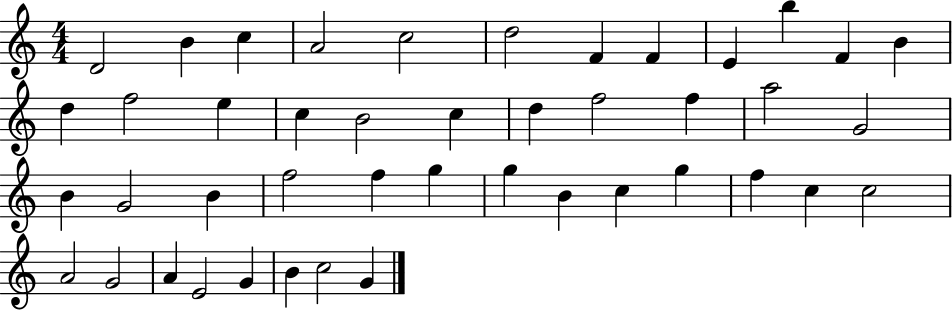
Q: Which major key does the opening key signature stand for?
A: C major